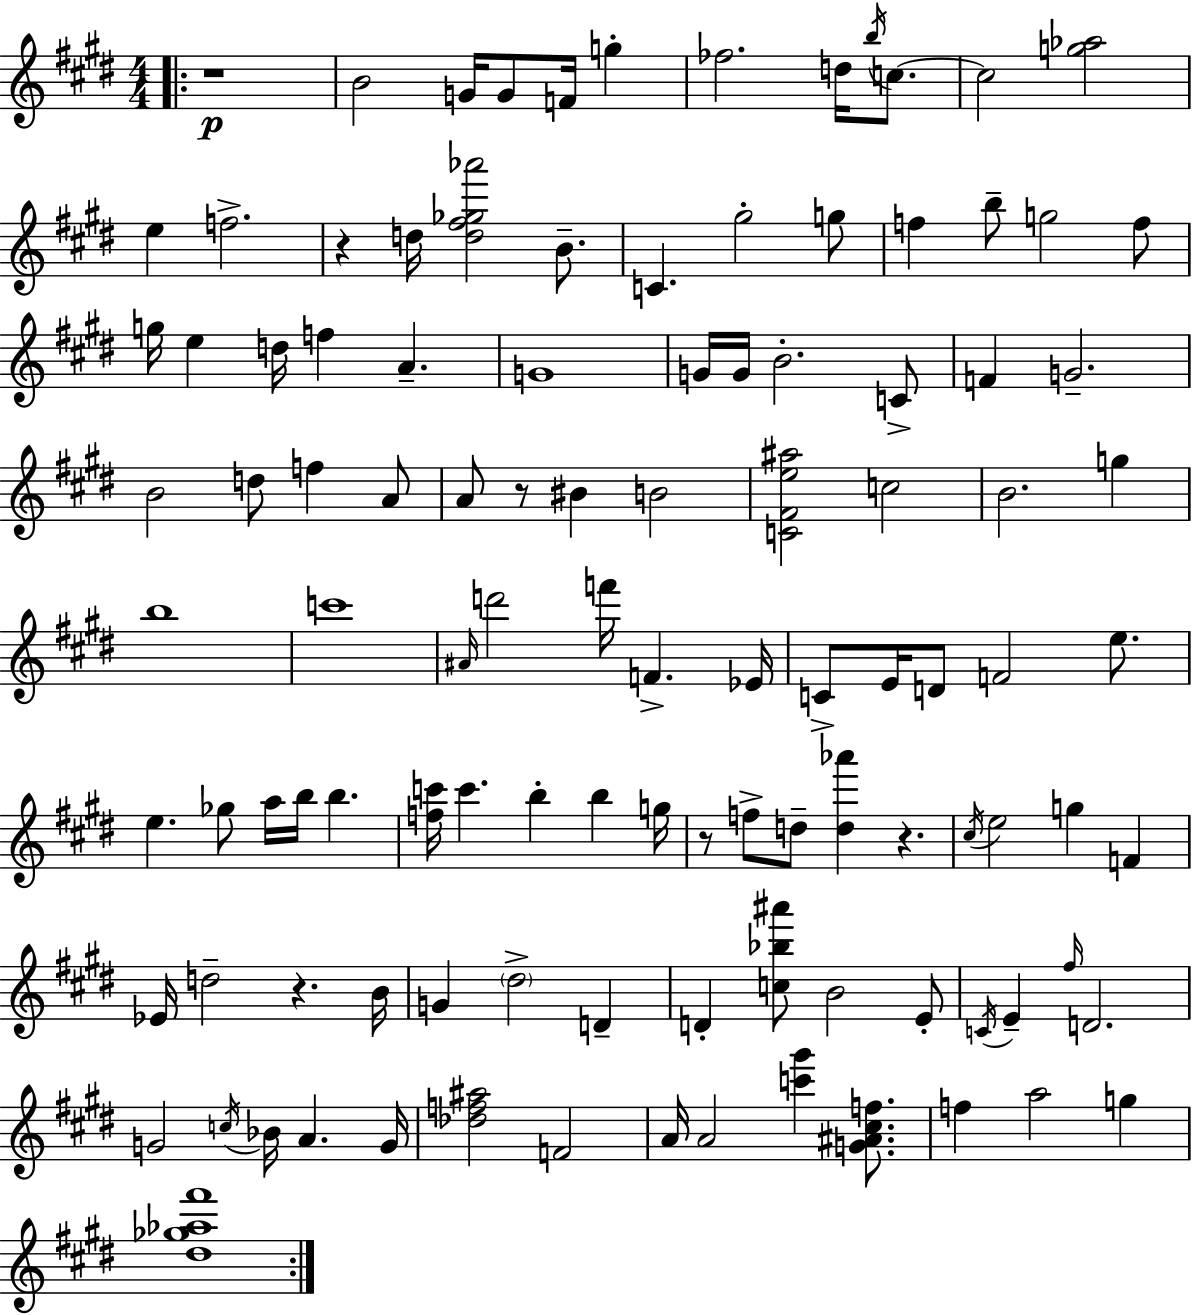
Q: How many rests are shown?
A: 6